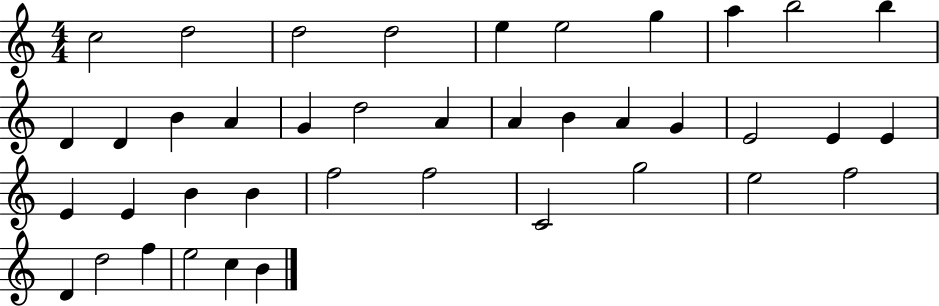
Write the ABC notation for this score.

X:1
T:
M:4/4
L:1/8
K:C
c4 d4 | d4 d4 | e2 e4 g2 | a2 b4 b2 |
D2 D2 B2 A2 | G2 d4 A2 | A2 B2 A2 G2 | E4 E2 E2 |
E2 E2 B2 B2 | f4 f4 | C4 g4 | e4 f4 |
D2 d4 f2 | e4 c2 B2 |]